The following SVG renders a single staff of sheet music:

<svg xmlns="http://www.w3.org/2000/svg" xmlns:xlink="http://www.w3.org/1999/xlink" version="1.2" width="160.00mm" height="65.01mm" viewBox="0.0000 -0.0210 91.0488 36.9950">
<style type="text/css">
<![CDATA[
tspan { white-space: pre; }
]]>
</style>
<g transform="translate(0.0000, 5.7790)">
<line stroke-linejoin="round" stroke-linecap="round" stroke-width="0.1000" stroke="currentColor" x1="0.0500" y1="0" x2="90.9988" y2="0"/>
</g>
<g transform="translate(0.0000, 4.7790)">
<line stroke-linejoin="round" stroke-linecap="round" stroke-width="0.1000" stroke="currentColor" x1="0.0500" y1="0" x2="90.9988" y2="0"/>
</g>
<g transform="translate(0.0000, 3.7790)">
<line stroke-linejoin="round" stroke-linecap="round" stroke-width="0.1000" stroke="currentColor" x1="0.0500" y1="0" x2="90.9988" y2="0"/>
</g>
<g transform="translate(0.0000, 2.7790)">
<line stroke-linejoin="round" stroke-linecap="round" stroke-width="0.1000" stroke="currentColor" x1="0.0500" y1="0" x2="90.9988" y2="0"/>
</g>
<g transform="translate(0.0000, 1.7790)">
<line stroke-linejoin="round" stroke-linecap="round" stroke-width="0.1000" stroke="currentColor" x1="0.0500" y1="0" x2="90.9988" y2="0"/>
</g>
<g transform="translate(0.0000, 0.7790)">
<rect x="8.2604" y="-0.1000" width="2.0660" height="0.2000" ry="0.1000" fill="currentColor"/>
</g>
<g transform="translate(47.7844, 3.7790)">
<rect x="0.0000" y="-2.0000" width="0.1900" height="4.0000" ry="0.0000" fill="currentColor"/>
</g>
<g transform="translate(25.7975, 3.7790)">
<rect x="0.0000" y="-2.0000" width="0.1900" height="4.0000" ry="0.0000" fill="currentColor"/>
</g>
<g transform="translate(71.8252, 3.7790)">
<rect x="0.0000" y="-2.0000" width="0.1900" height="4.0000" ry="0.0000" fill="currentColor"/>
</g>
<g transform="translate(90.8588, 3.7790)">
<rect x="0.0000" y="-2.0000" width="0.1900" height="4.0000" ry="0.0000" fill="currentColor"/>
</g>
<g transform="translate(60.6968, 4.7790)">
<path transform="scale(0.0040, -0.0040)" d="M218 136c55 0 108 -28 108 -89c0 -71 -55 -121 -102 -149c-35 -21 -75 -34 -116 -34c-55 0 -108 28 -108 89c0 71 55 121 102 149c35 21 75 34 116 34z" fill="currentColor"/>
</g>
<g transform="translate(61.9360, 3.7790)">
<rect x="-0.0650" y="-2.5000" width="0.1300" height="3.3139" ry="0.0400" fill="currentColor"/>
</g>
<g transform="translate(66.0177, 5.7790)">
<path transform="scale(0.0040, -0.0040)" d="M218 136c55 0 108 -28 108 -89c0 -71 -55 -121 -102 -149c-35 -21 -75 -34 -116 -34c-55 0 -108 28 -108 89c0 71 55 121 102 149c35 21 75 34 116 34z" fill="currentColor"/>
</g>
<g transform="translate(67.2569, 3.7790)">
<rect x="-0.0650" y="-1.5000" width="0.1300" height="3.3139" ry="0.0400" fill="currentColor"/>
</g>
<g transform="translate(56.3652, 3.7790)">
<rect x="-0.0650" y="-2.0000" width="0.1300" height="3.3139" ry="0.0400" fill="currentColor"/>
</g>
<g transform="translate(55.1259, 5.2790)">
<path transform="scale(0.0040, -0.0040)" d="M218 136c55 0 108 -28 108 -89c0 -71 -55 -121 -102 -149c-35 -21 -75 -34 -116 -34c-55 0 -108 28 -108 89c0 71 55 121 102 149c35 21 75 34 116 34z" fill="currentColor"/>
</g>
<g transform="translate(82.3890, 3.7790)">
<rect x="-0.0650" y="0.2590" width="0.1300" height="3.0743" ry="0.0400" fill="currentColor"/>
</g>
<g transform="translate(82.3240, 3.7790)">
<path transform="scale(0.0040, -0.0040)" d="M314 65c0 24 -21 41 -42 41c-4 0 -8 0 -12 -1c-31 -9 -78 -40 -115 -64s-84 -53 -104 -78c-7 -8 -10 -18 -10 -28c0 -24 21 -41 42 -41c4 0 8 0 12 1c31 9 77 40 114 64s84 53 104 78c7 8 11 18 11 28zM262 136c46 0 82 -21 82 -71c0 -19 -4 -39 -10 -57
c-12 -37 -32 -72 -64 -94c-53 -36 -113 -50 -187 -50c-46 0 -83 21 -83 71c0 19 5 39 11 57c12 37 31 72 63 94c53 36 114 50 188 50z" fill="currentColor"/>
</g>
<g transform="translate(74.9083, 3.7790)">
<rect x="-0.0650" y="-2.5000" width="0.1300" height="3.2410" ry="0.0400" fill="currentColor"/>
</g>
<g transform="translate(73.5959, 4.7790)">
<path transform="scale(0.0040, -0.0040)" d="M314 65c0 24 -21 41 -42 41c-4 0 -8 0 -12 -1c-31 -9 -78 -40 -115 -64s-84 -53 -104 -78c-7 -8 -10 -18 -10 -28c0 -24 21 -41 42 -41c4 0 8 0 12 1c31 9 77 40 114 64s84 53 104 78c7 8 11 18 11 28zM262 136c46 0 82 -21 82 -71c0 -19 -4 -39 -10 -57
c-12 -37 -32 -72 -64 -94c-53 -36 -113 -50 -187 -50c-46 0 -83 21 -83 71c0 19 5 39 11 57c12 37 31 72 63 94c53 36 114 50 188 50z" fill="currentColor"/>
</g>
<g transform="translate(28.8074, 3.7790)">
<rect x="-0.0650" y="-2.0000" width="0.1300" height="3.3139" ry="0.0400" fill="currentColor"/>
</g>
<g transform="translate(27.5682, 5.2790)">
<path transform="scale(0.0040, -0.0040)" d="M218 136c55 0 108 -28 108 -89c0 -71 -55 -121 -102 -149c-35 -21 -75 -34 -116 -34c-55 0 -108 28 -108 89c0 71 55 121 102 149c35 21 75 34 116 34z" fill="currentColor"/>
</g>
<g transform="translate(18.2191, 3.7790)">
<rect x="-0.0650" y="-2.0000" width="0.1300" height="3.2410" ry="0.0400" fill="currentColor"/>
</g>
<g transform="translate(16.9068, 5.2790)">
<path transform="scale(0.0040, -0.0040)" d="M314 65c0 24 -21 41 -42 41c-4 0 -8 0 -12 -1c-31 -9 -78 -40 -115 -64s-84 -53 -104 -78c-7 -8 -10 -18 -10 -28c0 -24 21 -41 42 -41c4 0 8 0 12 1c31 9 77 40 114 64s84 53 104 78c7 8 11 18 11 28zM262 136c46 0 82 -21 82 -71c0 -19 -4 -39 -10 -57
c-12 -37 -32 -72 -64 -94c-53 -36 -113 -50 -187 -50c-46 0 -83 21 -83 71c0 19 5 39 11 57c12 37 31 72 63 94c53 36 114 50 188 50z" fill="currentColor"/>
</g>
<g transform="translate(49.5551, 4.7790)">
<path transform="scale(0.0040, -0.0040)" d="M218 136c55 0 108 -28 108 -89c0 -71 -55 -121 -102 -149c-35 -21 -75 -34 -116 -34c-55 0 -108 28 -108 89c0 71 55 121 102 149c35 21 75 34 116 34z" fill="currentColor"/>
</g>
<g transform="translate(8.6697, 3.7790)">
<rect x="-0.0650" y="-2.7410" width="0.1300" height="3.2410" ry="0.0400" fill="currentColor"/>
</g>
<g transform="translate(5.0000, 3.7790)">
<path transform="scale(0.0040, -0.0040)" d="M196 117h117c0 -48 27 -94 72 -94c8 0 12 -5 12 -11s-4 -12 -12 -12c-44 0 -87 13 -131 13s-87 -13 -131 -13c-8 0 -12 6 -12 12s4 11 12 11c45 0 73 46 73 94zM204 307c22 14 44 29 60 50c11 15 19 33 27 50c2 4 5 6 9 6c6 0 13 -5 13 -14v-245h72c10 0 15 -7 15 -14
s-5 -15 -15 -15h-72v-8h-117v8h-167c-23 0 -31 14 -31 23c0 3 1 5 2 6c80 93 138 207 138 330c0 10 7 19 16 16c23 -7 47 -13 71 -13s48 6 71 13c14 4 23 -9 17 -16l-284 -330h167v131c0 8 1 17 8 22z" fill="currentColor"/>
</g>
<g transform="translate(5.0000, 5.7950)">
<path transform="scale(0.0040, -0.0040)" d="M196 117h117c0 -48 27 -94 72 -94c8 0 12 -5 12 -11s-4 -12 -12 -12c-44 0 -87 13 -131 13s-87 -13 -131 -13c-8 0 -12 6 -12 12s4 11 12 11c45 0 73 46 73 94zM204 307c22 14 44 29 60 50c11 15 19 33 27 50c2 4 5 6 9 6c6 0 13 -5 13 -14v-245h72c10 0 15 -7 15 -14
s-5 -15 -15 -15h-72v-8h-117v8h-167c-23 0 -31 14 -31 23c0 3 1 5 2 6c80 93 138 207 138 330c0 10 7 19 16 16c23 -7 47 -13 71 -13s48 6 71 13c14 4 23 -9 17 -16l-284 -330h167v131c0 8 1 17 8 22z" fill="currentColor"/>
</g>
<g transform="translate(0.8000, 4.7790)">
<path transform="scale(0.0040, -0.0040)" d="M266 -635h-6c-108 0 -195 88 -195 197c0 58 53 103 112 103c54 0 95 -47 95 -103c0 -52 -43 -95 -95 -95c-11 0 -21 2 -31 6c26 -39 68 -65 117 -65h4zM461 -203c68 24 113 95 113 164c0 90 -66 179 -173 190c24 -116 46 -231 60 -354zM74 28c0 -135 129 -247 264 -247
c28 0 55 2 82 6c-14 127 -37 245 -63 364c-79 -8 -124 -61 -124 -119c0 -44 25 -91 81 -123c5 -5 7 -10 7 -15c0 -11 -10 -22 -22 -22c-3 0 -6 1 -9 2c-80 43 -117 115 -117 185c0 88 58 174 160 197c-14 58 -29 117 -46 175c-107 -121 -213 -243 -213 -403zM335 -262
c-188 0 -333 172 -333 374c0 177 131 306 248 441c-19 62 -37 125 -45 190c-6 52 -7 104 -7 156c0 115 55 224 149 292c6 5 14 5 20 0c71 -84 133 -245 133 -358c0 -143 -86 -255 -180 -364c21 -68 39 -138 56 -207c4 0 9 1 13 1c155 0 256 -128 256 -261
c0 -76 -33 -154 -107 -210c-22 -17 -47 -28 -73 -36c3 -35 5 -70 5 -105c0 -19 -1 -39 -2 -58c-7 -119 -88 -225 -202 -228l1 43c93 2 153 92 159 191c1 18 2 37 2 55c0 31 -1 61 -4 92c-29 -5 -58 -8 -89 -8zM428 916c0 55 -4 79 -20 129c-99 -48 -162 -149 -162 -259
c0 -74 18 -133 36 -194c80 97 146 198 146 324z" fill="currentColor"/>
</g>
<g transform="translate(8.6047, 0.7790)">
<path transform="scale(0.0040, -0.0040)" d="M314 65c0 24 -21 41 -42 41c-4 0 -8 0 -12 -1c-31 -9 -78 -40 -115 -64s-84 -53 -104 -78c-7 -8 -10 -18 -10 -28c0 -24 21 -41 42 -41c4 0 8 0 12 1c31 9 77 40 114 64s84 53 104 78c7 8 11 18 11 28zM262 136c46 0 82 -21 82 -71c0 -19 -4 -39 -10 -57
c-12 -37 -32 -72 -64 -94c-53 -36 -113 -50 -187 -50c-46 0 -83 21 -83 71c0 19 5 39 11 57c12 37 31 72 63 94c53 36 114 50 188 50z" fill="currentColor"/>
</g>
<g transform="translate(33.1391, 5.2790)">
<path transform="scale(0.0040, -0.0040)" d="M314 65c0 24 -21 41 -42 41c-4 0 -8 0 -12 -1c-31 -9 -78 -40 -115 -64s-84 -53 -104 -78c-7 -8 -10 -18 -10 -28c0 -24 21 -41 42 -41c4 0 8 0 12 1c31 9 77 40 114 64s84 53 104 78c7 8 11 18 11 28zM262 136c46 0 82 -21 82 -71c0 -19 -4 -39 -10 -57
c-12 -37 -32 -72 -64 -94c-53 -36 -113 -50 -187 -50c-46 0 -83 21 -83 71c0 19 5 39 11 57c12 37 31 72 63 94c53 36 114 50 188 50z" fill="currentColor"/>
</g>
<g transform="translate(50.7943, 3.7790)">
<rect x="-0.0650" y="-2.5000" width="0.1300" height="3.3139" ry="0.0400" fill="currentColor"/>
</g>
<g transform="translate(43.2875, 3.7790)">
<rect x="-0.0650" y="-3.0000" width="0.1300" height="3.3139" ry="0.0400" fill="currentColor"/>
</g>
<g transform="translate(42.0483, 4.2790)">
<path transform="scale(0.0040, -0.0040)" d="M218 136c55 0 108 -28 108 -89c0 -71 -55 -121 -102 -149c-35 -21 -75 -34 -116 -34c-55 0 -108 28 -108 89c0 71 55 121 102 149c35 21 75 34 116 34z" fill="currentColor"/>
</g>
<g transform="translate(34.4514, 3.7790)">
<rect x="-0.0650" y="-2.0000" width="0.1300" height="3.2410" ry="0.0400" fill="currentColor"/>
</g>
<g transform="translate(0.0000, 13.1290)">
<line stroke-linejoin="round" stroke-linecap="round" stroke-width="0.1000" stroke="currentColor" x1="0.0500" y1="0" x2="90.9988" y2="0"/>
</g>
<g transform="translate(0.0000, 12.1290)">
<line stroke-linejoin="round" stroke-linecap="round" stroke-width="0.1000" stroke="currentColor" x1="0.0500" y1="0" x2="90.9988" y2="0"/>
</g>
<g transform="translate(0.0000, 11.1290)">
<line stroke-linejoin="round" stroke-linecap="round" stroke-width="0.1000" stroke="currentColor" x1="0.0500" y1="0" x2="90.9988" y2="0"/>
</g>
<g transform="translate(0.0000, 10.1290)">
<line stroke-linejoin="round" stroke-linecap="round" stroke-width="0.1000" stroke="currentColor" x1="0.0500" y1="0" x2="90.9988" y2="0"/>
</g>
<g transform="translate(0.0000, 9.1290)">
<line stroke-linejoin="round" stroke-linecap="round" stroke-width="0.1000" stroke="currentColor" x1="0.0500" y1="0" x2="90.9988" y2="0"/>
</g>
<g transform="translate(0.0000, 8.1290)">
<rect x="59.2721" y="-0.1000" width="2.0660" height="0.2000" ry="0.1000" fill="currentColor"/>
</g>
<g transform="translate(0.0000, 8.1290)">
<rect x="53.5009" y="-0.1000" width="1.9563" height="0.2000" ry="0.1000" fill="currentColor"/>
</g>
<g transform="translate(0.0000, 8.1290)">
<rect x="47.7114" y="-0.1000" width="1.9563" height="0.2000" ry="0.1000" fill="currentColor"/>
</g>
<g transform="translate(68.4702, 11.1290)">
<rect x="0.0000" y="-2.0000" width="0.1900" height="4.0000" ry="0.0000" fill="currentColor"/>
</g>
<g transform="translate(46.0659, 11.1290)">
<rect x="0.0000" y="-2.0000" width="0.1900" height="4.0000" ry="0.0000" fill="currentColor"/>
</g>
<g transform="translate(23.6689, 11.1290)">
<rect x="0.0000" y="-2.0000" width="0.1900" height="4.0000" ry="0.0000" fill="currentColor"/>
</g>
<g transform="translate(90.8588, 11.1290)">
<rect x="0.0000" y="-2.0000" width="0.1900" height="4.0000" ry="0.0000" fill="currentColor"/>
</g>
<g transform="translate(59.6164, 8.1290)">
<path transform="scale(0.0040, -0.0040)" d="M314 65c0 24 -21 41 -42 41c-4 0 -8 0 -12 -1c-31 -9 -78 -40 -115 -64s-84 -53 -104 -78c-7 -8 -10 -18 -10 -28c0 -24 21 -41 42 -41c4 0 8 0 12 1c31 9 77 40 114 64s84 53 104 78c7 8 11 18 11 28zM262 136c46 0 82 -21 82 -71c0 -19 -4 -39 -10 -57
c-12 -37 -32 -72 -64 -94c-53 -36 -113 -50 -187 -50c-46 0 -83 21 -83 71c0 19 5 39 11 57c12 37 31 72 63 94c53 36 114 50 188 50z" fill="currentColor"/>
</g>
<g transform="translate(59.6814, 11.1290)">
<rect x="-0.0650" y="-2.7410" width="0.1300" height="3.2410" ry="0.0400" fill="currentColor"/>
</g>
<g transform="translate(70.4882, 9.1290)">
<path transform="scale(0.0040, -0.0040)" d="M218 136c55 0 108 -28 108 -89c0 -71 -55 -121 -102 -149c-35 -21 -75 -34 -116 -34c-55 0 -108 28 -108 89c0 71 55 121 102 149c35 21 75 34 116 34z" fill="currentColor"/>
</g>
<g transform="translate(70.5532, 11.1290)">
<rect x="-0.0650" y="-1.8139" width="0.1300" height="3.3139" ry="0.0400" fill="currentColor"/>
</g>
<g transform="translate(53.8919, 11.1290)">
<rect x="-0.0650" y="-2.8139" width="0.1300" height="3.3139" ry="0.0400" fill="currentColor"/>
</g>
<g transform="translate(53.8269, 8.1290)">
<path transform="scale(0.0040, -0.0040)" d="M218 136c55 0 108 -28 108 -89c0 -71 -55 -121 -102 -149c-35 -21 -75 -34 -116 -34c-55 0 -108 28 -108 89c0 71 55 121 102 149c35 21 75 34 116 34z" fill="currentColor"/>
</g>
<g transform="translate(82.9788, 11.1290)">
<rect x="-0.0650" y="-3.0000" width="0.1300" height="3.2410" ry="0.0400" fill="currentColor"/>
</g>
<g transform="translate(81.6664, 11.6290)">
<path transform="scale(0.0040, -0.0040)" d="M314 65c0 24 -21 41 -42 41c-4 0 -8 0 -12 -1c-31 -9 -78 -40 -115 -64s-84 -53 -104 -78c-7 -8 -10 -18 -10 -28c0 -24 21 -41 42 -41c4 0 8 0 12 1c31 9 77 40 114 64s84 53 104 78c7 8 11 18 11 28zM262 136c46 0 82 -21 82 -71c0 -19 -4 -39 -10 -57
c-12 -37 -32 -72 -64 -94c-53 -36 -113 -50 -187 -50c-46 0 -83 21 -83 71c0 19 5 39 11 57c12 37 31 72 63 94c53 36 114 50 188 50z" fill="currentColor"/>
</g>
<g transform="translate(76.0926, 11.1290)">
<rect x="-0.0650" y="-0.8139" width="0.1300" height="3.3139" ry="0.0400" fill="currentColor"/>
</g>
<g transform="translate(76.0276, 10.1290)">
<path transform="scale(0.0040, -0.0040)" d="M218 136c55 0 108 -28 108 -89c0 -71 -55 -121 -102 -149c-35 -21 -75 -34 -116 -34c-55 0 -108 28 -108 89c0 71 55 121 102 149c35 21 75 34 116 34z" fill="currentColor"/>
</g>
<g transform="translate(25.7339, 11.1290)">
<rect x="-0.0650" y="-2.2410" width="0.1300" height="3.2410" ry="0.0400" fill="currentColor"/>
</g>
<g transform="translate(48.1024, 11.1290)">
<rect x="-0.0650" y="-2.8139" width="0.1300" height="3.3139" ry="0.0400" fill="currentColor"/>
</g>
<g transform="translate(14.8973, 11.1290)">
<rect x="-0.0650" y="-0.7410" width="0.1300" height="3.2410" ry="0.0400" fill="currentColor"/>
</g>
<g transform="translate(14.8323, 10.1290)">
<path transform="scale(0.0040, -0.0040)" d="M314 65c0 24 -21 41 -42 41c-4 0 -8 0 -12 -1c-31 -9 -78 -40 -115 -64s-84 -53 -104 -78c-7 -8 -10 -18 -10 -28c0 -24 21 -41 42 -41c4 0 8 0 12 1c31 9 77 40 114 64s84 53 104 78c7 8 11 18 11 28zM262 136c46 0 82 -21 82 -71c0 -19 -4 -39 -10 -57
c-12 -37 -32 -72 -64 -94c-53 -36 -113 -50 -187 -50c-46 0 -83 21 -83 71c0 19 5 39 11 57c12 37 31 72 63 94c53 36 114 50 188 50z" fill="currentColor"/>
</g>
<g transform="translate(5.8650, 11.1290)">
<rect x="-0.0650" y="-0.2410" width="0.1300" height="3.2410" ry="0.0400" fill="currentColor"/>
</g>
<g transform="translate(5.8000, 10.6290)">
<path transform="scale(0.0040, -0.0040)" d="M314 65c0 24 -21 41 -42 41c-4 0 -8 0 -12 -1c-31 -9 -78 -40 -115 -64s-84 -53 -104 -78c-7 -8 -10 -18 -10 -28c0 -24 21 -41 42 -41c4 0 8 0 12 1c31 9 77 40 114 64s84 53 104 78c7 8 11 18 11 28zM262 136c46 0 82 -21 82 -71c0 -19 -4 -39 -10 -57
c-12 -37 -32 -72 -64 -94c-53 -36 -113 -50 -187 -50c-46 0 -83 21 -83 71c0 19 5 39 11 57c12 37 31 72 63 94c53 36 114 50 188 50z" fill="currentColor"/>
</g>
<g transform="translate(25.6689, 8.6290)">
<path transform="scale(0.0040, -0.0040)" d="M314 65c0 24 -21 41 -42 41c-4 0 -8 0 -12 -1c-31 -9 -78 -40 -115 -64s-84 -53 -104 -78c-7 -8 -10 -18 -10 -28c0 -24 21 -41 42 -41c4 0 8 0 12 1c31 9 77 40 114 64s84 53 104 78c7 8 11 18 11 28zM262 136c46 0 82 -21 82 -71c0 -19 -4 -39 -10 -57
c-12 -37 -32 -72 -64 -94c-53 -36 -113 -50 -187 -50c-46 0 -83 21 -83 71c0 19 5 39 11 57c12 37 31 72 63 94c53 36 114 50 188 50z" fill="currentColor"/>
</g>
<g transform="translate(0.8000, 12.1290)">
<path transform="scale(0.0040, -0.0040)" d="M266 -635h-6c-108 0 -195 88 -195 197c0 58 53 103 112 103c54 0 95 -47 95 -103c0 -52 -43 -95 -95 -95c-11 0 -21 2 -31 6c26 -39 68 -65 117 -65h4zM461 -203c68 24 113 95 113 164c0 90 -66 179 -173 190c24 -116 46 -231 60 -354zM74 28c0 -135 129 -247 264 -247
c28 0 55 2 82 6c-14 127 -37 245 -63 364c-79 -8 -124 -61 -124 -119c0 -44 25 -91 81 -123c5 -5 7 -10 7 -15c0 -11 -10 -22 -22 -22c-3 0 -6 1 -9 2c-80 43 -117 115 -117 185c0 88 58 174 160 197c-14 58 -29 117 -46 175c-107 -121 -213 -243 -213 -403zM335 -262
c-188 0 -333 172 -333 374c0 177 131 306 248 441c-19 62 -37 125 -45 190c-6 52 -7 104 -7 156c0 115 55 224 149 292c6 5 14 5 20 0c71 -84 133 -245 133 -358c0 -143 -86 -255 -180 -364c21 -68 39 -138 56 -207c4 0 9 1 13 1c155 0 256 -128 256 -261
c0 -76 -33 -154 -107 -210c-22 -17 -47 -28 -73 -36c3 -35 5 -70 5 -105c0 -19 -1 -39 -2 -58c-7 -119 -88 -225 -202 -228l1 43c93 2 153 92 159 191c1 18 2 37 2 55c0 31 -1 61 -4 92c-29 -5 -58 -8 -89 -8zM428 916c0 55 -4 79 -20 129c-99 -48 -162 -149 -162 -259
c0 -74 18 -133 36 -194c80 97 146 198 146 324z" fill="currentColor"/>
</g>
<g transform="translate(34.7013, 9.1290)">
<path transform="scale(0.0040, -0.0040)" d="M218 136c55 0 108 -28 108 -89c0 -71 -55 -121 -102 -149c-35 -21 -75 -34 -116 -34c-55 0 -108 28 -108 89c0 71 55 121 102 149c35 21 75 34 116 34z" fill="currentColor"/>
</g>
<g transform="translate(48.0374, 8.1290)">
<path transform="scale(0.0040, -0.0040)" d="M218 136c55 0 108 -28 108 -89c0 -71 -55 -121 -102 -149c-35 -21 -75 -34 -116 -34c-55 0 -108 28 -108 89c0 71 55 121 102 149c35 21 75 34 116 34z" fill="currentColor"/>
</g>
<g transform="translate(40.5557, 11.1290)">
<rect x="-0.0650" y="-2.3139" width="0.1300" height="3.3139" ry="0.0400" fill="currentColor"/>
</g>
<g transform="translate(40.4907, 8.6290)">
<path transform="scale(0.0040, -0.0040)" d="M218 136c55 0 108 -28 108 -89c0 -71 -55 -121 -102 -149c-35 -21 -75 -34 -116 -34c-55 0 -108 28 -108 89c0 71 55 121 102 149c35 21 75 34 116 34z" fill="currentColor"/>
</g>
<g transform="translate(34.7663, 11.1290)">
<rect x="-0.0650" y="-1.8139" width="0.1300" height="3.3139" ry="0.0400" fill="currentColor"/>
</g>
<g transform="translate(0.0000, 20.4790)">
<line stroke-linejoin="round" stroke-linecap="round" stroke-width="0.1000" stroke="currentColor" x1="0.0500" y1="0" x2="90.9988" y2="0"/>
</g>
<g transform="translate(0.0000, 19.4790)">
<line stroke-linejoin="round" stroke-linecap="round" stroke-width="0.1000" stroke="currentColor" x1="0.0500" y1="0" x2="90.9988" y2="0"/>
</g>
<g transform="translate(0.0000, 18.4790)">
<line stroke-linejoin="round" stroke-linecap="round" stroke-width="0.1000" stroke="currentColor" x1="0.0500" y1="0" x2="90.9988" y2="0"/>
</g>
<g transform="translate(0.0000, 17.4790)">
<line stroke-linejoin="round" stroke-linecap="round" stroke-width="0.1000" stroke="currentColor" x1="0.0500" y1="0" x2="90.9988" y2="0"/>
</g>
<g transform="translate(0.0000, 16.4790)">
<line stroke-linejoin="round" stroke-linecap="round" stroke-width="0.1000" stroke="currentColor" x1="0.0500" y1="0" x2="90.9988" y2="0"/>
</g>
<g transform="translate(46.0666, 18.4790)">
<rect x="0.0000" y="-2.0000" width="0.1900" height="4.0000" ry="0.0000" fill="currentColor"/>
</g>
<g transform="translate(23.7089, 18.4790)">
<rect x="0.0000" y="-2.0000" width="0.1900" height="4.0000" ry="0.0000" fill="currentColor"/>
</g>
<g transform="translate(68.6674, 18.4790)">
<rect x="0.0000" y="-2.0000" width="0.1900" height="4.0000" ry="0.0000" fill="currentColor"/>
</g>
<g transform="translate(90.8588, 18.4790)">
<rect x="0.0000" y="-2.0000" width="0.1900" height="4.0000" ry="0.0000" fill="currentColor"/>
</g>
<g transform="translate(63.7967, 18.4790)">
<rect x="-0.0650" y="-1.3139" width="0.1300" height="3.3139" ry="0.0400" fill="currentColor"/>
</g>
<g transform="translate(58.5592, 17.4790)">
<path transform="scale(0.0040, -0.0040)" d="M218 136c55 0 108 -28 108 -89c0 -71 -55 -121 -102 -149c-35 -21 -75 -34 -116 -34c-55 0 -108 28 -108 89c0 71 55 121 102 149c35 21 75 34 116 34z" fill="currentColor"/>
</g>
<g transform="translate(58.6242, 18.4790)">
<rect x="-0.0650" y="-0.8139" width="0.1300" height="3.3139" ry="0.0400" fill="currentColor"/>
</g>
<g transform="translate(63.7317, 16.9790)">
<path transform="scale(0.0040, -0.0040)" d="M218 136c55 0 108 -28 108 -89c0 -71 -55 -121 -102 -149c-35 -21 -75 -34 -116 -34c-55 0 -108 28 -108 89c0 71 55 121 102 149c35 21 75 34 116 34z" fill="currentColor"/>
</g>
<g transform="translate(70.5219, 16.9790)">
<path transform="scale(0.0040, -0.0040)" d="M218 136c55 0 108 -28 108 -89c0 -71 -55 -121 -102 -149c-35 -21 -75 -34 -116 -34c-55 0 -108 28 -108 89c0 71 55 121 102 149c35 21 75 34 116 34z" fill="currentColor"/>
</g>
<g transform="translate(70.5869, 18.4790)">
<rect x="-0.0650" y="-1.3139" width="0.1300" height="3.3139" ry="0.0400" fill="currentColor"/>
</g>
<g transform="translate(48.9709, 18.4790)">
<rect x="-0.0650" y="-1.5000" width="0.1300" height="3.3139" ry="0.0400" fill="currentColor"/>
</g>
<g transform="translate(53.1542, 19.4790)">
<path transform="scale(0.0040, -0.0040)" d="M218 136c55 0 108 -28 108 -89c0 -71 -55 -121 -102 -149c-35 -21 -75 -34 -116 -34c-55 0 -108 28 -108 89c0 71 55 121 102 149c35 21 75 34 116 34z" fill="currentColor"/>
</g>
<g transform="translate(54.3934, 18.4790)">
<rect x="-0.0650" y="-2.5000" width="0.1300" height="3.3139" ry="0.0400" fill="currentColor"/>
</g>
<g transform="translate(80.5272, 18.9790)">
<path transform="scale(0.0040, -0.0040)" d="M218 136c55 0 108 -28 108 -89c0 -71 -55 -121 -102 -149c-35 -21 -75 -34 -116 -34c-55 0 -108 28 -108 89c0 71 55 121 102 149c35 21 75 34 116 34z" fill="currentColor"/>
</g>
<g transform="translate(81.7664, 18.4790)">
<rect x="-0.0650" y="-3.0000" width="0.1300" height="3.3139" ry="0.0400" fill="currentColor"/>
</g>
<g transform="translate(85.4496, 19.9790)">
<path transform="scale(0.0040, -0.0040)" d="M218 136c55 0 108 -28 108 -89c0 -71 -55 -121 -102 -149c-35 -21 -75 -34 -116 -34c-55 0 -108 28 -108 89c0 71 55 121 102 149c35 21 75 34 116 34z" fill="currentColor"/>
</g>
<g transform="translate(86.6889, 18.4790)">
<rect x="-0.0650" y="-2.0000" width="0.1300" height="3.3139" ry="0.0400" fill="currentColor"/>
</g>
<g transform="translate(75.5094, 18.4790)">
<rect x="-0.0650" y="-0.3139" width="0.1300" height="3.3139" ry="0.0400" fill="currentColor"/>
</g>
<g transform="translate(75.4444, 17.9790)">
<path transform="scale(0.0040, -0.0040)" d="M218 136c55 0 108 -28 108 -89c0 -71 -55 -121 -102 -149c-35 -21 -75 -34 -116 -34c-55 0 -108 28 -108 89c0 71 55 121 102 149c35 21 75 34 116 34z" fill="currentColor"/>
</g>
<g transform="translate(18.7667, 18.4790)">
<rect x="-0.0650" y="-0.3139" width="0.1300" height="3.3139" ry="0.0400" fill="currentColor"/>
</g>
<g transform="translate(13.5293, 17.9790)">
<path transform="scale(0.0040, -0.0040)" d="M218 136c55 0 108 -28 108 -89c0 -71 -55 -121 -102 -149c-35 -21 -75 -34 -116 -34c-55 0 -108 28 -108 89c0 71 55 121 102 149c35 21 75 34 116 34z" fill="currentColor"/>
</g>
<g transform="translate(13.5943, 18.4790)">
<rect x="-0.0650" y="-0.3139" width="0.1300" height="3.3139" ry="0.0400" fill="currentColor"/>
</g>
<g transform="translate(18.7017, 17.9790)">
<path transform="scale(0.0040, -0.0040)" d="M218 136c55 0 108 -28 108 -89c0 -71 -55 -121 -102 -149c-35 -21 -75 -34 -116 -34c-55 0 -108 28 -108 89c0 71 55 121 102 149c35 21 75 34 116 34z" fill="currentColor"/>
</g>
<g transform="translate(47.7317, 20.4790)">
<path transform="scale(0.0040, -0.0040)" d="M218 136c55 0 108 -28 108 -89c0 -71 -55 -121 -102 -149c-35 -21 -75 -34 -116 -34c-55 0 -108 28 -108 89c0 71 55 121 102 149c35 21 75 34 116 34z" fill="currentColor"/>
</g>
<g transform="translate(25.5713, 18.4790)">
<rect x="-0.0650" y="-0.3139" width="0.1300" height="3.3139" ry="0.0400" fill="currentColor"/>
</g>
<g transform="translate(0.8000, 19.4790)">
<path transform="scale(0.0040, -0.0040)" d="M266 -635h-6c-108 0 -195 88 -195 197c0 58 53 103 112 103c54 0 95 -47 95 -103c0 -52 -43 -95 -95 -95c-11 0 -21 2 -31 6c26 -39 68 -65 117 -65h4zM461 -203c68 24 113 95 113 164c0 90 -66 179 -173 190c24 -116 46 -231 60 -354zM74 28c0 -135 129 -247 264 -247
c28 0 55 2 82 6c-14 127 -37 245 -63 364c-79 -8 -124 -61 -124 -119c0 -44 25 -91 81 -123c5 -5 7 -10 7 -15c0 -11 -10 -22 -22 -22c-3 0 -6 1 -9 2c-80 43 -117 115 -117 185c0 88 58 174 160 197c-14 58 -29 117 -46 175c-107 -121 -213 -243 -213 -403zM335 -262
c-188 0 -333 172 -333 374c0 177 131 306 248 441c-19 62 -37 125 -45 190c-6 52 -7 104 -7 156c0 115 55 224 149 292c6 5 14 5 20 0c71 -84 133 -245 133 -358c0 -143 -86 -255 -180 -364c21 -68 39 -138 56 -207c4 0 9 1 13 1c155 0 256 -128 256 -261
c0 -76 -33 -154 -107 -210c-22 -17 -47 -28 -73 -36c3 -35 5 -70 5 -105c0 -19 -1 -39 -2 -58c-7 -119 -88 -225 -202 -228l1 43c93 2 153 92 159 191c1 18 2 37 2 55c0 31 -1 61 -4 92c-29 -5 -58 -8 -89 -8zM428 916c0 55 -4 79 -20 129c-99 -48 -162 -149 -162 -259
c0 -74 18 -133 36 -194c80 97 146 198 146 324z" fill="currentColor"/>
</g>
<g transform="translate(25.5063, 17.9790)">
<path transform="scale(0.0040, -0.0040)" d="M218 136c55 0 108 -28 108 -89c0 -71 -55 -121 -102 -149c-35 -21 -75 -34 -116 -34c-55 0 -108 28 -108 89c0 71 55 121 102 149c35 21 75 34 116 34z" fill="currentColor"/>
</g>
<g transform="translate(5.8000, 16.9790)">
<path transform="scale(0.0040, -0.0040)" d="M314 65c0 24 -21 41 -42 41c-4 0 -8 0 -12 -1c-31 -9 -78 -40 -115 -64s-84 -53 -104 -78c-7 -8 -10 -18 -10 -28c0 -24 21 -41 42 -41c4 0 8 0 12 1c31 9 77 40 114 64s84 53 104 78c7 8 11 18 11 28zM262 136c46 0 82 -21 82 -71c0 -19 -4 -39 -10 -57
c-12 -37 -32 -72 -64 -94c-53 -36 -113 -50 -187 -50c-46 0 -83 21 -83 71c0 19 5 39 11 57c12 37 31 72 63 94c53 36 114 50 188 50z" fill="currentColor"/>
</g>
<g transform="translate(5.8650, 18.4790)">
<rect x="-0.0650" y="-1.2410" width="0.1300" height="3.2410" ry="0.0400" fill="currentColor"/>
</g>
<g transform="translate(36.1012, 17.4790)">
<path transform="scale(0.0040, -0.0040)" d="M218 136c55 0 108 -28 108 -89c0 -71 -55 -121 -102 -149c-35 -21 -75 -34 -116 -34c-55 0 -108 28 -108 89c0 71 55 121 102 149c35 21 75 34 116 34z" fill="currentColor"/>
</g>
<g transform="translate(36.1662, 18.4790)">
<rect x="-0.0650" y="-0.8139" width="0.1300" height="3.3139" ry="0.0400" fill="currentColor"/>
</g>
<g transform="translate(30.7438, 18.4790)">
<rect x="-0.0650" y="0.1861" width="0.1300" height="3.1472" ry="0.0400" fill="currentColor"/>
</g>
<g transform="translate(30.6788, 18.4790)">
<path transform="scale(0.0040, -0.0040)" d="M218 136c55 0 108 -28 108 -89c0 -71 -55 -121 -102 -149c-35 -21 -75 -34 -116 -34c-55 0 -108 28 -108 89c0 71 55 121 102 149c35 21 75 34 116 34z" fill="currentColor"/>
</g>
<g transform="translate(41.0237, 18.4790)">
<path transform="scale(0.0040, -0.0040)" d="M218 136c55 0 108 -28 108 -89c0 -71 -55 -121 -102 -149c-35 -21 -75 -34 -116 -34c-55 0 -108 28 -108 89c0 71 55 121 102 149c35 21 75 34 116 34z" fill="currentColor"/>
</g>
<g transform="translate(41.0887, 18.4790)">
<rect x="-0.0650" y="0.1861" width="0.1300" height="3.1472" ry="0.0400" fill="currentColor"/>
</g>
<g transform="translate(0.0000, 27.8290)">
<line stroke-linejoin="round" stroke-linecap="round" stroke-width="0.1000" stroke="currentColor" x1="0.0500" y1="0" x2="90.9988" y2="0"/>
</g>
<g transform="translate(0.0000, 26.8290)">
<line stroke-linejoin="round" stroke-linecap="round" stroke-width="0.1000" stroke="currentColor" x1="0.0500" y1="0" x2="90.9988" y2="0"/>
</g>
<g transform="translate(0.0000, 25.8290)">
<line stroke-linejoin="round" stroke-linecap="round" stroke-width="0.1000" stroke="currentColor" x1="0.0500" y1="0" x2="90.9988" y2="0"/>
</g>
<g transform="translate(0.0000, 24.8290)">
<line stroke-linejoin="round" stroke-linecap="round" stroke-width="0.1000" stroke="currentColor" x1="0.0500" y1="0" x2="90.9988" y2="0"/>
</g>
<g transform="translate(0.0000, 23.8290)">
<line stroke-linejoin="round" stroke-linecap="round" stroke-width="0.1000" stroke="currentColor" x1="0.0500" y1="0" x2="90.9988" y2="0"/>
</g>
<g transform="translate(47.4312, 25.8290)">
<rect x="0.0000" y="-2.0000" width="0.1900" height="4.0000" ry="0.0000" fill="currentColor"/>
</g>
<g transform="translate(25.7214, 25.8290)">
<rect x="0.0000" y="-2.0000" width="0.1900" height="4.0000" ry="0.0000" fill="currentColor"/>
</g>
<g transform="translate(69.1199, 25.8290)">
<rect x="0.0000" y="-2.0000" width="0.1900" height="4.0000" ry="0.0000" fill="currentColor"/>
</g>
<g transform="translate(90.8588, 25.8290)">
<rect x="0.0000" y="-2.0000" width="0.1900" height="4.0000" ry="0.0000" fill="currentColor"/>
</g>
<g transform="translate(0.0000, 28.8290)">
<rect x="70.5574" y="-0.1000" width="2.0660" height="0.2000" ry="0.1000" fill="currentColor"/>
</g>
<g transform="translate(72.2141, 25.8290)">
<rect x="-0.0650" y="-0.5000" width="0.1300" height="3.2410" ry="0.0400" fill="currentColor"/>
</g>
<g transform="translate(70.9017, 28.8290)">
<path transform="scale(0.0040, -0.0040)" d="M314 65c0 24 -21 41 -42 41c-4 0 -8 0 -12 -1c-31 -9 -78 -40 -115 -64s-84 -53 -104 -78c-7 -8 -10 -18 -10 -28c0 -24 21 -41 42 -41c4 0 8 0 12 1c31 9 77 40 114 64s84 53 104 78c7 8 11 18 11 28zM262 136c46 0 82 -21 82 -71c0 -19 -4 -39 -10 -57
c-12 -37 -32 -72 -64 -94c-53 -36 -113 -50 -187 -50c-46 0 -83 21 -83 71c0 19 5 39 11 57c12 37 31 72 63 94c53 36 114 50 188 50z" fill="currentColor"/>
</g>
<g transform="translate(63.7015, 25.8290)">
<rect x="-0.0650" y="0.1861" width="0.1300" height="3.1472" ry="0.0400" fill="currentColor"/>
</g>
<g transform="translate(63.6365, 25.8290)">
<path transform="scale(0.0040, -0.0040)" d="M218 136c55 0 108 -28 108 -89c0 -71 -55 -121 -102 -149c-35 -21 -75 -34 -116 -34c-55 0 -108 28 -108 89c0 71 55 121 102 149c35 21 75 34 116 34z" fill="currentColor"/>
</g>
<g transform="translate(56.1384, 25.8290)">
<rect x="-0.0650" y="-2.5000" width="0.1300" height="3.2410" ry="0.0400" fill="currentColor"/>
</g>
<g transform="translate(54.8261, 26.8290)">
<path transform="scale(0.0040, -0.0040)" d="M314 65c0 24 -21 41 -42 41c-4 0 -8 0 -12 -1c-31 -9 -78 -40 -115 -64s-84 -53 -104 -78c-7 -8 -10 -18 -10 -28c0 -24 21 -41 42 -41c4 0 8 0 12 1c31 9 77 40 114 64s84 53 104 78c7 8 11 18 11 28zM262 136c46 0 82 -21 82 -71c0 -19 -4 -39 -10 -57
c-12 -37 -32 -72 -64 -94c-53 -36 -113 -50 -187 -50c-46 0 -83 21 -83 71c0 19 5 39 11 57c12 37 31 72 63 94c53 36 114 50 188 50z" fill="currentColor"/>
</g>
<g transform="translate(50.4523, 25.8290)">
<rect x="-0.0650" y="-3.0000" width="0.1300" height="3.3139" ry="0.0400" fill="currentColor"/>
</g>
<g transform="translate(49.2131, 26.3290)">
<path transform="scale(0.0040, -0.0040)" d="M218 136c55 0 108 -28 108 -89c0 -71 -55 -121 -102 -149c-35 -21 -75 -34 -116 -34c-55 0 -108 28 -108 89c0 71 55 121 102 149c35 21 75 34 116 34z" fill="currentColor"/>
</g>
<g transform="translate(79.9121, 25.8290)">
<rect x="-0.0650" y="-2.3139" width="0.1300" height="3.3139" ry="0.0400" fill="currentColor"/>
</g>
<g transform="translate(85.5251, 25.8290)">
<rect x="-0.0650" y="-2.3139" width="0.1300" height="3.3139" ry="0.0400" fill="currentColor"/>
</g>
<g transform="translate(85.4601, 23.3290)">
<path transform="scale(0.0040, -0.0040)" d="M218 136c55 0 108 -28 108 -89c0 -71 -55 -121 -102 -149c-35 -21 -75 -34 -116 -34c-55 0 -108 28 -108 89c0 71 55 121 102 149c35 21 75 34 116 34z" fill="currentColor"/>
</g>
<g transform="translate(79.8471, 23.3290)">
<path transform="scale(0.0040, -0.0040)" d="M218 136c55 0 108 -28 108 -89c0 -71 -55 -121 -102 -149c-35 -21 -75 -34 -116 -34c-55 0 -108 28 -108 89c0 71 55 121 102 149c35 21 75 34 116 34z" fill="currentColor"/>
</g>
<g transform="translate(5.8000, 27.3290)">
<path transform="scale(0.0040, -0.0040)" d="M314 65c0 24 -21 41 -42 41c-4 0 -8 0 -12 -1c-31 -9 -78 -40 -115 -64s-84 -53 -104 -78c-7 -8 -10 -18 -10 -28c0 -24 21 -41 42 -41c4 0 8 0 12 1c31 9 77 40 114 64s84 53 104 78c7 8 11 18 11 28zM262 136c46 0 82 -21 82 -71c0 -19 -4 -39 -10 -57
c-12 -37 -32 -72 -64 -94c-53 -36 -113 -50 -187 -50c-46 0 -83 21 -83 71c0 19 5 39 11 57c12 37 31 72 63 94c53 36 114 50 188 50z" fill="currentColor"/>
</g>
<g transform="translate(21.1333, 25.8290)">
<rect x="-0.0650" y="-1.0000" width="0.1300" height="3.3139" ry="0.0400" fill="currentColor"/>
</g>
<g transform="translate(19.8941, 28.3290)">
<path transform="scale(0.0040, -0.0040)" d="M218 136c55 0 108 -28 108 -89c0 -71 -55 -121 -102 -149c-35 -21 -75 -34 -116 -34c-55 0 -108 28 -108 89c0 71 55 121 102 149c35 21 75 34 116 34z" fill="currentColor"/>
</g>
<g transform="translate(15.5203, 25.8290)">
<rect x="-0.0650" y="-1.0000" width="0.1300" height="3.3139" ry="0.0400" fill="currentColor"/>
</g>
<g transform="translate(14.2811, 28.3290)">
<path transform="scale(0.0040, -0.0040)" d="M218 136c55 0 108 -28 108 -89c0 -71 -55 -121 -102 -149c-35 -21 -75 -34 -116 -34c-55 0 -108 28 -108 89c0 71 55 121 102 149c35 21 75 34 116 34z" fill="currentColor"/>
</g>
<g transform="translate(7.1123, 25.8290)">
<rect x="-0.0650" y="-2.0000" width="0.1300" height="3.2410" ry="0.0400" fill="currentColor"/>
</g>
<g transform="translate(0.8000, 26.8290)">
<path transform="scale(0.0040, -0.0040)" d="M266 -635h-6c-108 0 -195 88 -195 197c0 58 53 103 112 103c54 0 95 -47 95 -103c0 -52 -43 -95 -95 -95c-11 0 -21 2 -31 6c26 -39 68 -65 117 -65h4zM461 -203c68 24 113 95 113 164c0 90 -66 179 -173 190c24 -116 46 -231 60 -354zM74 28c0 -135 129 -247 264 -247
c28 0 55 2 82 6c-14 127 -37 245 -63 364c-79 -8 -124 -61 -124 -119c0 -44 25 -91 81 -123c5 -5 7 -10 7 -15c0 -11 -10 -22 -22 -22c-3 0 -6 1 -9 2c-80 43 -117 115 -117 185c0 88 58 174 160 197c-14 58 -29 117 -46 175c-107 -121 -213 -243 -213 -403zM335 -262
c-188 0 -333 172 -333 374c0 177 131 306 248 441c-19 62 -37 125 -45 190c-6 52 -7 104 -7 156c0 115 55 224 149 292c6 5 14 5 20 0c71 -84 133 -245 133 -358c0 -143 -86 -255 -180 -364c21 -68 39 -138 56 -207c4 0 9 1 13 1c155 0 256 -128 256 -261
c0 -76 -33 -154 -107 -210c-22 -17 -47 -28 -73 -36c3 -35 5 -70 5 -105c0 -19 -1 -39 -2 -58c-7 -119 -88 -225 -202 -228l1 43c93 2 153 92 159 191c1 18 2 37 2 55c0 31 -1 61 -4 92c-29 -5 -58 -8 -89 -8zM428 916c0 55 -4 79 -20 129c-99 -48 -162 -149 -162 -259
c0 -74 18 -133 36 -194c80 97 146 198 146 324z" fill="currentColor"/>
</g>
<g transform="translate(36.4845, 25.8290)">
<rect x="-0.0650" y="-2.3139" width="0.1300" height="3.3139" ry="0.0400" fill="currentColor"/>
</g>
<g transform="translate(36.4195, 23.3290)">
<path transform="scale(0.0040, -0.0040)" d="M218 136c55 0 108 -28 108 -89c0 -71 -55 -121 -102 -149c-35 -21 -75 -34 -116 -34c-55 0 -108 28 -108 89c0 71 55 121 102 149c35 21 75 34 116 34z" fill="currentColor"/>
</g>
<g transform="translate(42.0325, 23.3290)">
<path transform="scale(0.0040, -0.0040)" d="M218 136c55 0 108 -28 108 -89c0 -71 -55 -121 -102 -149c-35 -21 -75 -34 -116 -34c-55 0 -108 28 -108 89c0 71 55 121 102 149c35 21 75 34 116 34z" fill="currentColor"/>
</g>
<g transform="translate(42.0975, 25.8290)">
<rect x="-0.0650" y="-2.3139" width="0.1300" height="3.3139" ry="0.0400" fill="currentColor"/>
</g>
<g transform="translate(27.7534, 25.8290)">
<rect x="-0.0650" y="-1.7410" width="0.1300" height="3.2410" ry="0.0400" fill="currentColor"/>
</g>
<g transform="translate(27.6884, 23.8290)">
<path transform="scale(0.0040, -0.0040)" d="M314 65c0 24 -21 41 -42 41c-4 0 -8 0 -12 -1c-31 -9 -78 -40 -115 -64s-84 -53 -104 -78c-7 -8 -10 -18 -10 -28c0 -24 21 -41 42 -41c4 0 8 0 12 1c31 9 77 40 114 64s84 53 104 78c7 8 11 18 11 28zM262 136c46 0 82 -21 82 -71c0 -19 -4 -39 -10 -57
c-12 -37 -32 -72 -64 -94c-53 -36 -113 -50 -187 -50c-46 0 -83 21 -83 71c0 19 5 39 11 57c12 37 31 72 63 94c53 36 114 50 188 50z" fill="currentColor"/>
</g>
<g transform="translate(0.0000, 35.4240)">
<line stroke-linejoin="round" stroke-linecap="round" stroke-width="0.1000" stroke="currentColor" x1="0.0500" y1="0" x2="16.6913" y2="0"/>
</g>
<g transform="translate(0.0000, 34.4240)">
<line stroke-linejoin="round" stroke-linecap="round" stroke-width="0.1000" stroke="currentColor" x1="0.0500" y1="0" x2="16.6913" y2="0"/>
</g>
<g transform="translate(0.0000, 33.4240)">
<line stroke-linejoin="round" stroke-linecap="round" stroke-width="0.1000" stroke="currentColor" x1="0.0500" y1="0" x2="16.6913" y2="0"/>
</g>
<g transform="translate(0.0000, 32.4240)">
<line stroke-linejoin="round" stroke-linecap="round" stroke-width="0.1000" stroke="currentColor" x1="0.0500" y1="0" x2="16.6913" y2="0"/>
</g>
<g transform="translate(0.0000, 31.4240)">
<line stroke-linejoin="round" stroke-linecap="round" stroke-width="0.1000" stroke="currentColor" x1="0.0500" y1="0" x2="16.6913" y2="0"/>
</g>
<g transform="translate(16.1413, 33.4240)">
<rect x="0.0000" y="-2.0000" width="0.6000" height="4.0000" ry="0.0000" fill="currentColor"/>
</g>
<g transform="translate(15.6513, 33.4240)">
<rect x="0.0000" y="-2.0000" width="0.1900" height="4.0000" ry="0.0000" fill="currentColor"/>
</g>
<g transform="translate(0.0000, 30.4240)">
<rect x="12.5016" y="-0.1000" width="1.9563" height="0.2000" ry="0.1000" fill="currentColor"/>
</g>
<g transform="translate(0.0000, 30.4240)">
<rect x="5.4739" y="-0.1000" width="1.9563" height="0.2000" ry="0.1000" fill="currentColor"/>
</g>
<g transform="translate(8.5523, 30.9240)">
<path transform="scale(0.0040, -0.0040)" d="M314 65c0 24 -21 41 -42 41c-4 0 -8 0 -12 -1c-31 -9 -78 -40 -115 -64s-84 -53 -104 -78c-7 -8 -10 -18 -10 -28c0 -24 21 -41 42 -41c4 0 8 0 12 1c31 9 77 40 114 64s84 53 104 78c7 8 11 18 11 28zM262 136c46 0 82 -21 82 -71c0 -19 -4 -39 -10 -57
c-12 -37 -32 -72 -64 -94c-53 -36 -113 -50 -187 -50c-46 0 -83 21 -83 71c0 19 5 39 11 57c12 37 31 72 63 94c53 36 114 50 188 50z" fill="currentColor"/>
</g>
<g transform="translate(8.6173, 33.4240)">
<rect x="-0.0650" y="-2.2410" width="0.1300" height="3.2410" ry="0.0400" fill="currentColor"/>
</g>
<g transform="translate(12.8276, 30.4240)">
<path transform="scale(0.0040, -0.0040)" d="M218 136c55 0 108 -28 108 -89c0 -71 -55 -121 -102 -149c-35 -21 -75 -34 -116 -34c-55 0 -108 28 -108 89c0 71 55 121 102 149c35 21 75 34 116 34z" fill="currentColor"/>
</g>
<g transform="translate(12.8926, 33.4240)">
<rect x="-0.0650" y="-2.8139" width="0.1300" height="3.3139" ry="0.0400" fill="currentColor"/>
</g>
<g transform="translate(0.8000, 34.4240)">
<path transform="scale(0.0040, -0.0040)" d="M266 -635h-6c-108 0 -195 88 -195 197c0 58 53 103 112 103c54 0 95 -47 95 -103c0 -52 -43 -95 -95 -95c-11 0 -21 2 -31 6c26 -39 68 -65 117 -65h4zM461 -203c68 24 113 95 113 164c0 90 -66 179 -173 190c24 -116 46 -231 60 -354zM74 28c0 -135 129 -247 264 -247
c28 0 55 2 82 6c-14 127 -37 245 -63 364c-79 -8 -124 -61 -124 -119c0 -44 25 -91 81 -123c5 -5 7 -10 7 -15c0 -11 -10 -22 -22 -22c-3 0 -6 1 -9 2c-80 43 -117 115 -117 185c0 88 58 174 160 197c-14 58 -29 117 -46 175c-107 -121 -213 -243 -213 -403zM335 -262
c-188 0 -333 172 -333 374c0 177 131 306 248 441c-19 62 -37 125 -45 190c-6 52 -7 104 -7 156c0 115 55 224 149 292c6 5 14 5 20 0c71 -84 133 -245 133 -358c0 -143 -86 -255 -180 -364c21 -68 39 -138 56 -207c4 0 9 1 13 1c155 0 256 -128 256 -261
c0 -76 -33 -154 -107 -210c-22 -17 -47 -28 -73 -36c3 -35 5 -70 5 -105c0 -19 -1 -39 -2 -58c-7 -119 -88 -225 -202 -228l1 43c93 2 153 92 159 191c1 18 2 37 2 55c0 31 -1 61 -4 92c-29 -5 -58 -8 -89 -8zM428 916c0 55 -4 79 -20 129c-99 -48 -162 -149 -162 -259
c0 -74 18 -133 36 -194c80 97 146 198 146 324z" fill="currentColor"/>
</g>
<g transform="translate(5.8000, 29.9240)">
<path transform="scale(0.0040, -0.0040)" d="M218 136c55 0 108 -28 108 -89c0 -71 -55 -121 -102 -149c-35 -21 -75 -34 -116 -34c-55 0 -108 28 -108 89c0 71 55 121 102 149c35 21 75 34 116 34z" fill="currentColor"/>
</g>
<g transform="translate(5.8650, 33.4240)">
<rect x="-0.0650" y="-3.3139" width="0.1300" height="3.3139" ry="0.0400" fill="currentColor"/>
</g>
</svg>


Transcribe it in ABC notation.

X:1
T:
M:4/4
L:1/8
K:C
a4 F4 | F2 F4 A2 | G2 F2 G2 E2 | G4 B4 |
c4 d4 | g4 f2 g2 | a2 a2 a4 | f2 d2 A4 |
e4 c2 c2 | c2 B2 d2 B2 | E2 G2 d2 e2 | e2 c2 A2 F2 |
F4 D2 D2 | f4 g2 g2 | A2 G4 B2 | C4 g2 g2 |
b2 g4 a2 |]